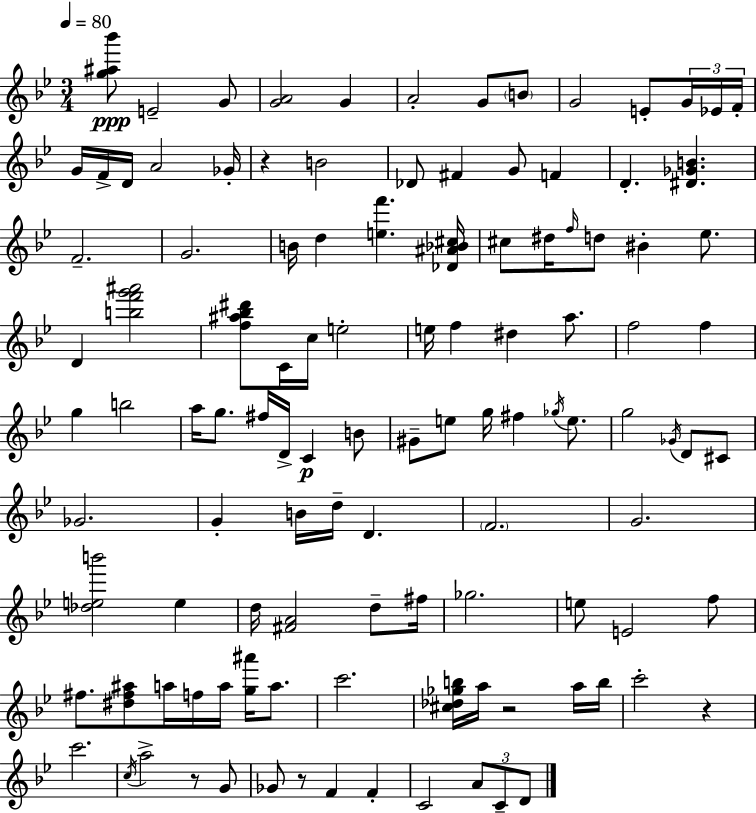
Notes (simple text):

[G5,A#5,Bb6]/e E4/h G4/e [G4,A4]/h G4/q A4/h G4/e B4/e G4/h E4/e 3(G4/s Eb4/s F4/s) G4/s F4/s D4/s A4/h Gb4/s R/q B4/h Db4/e F#4/q G4/e F4/q D4/q. [D#4,Gb4,B4]/q. F4/h. G4/h. B4/s D5/q [E5,F6]/q. [Db4,A#4,Bb4,C#5]/s C#5/e D#5/s {F5/s} D5/e B#4/q Eb5/e. D4/q [B5,F6,G6,A#6]/h [F5,A#5,Bb5,D#6]/e C4/s C5/s E5/h E5/s F5/q D#5/q A5/e. F5/h F5/q G5/q B5/h A5/s G5/e. F#5/s D4/s C4/q B4/e G#4/e E5/e G5/s F#5/q {Gb5/s} E5/e. G5/h {Gb4/s} D4/e C#4/e Gb4/h. G4/q B4/s D5/s D4/q. F4/h. G4/h. [Db5,E5,B6]/h E5/q D5/s [F#4,A4]/h D5/e F#5/s Gb5/h. E5/e E4/h F5/e F#5/e. [D#5,F#5,A#5]/e A5/s F5/s A5/s [G5,A#6]/s A5/e. C6/h. [C#5,Db5,Gb5,B5]/s A5/s R/h A5/s B5/s C6/h R/q C6/h. {C5/s} A5/h R/e G4/e Gb4/e R/e F4/q F4/q C4/h 3(A4/e C4/e D4/e)